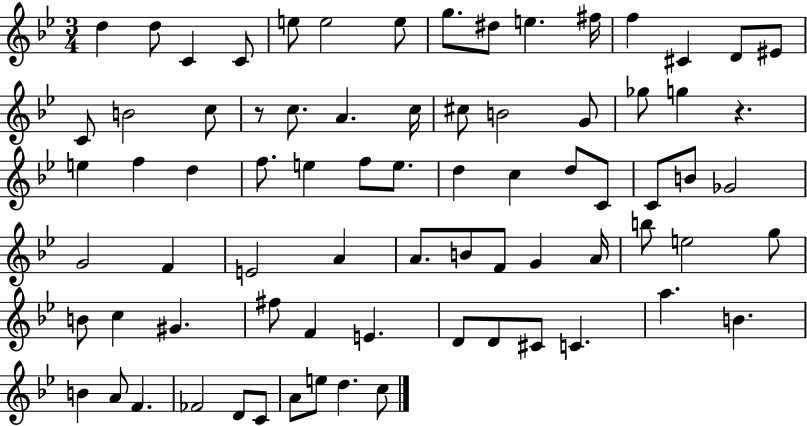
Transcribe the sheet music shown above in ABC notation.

X:1
T:
M:3/4
L:1/8
K:Bb
d2 d C2 C | =e =e4 =e | g3/2 ^d =e3 ^f/2 | f2 ^C2 D ^E |
C =B4 c | z c3/2 A3 c/2 | ^c =B4 G | _g =g2 z3 |
=e2 f2 d2 | f3/2 =e2 f =e3/2 | d2 c2 d C | C =B _G4 |
G4 F2 | =E4 A2 | A3/2 =B F G2 A/2 | =b =e4 g |
=B c2 ^G3 | ^f =F2 =E3 | D D ^C =C3 | a3 =B3 |
=B2 A F3 | _F4 D C | A =e d3 c |]